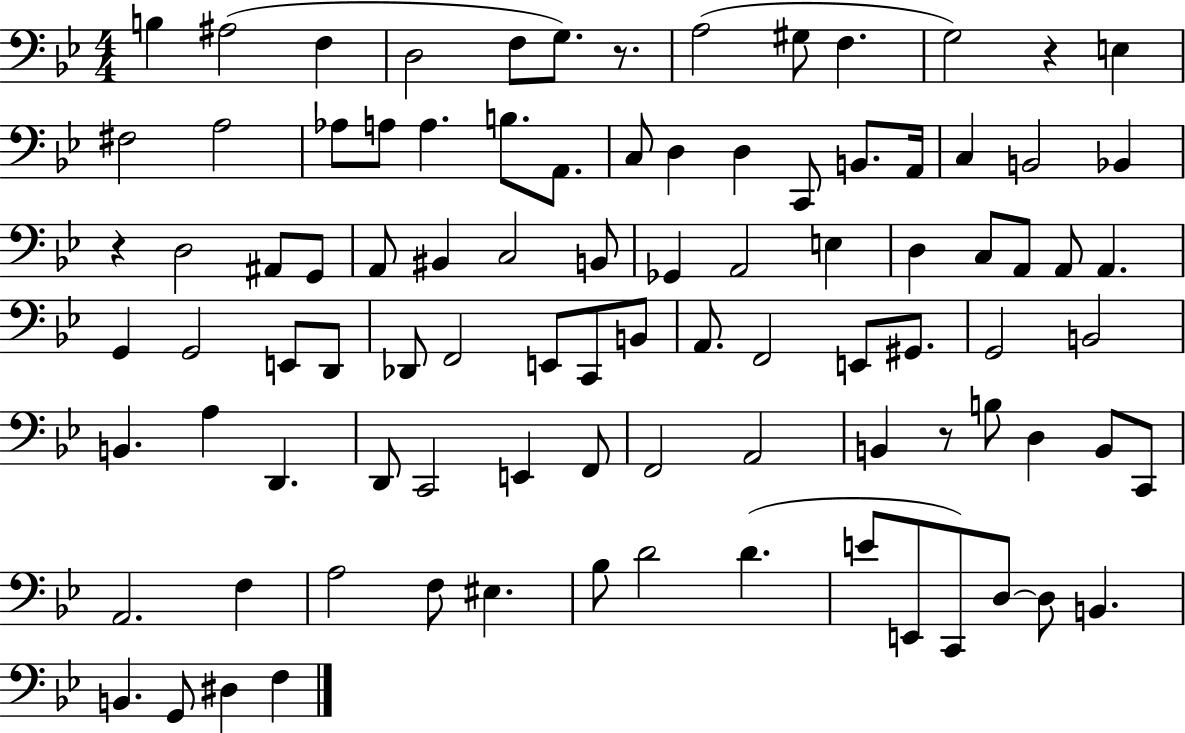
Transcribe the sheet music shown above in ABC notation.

X:1
T:
M:4/4
L:1/8
K:Bb clef=bass
=B,2 (^A,4 F,2 | D,4 F, G,3/2) z3/2 | (A,4 ^G, F,3 | G,4) z2 =E,2 |
^F,4 A,4 | _A, =A, =A,3 =B,3/2 =A,,3/2 | C, D,2 D,2 C,, =B,,3/2 A,,/2 | C,2 =B,,4 _B,,2 |
z2 D,4 ^A,, G,, | A,, ^B,,2 C,4 =B,, | _G,,2 A,,4 =E,2 | D,2 C, A,, A,, A,,3 |
G,,2 G,,4 =E,, D,, | _D,, F,,4 =E,, C,, =B,, | A,,3/2 F,,4 =E,, ^G,,3/2 | G,,4 =B,,4 |
=B,,3 A,2 D,,3 | D,, C,,4 =E,,2 F,, | F,,4 A,,4 | =B,,2 z =B, D,2 =B,, C,, |
A,,6 F,2 | A,4 F, ^E,3 | B, D4 (D3 | =E =E,, C,,) D,- D, =B,,3 |
=B,,3 G,, ^D,2 F,2 |]